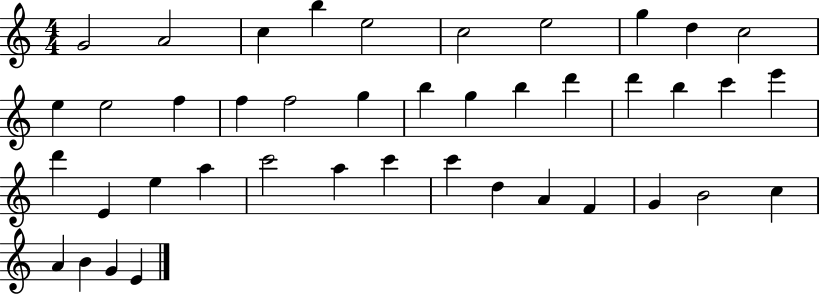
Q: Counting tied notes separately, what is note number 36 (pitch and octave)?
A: G4